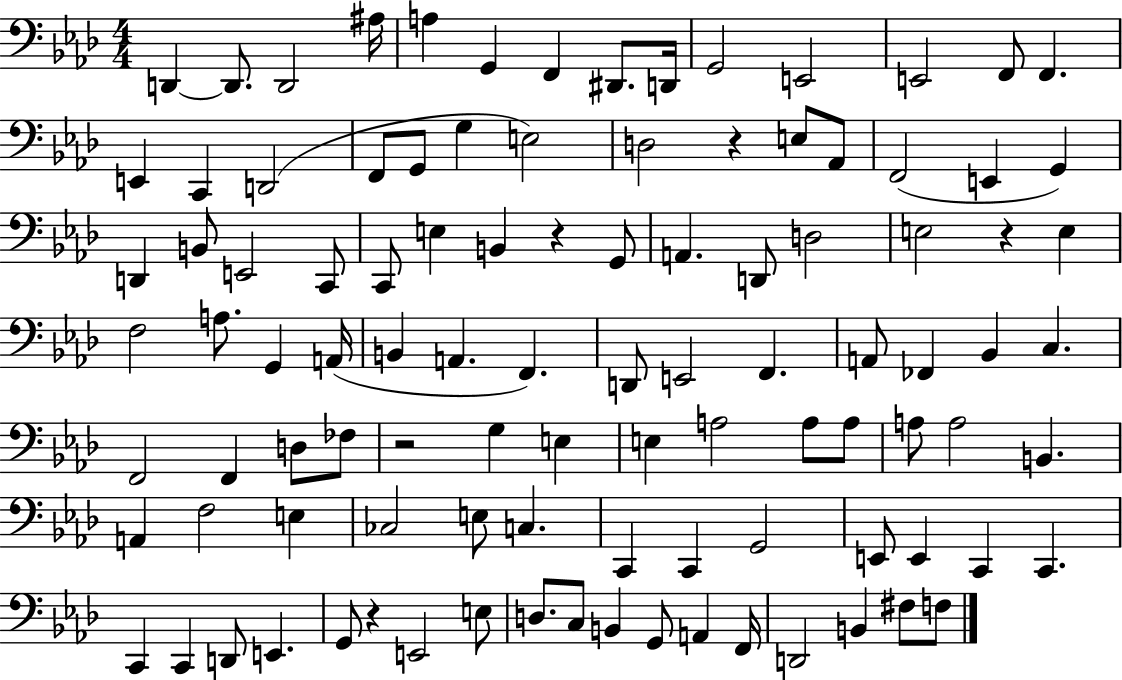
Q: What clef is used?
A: bass